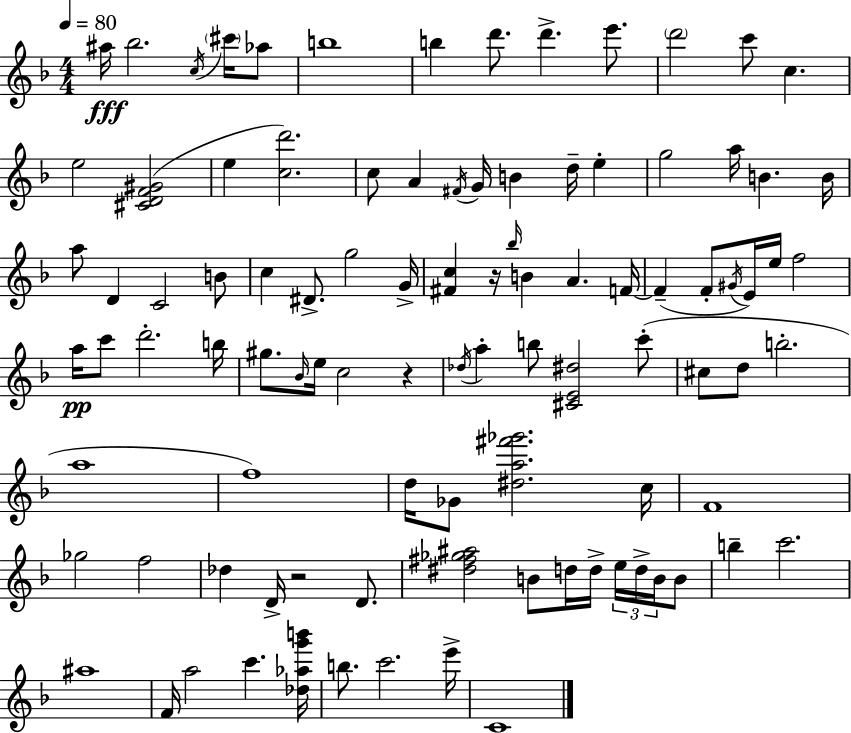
X:1
T:
M:4/4
L:1/8
Q:1/4=80
K:Dm
!fff!^a/2 b6 {/c/2} ^c'/2 _a | =b8 | =b2 d'3/2 !accent!d'3 e'3/2 | d'4 c' c3 |
e4 ([^CDF^G]4 | e2 [cd']6) | c A2 {/^F/2} G/2 =B2 !tenuto!d/2 .e2 | g4 a/2 =B3 =B/2 |
a D2 C4 =B | c2 !accent!^D3/2 g4 !accent!G/2 | [^Fc]2 z/2 {b/2} =B2 A3 =F/2- | (!tenuto!F2 .F {/^G/2} E/2) e/2 f4 |
!pp!a/2 c' .d'6 =b/2 | ^g3/2 {B/2} e/2 c4 z2 | {/_d/2} .a2 =b [^CE^d]4 (.=c' | ^c d .=b6 |
a8 | f8) | d/2 _G [^da^f'_g']6 c/2 | F8 |
_g4 f4 | _d2 !accent!=D/2 z4 =D3/2 | [^d^f_g^a]4 =B =d/2 !accent!=d/2 (3e/2 !accent!=d/2 =B/2 =B | !tenuto!=b2 c'6 |
^a8 | F/2 a4 c'3 [_d_ag'=b']/2 | =b3/2 c'6 !accent!e'/2 | C8 |]